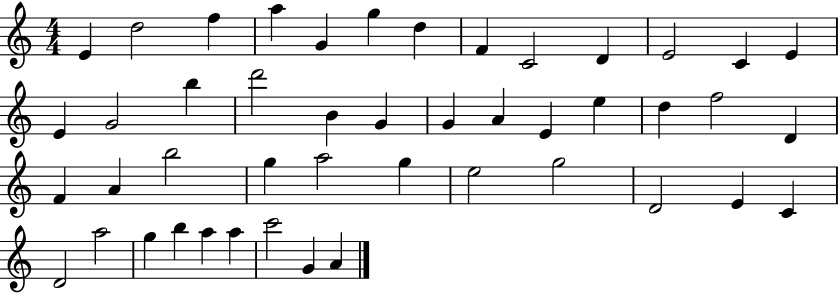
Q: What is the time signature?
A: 4/4